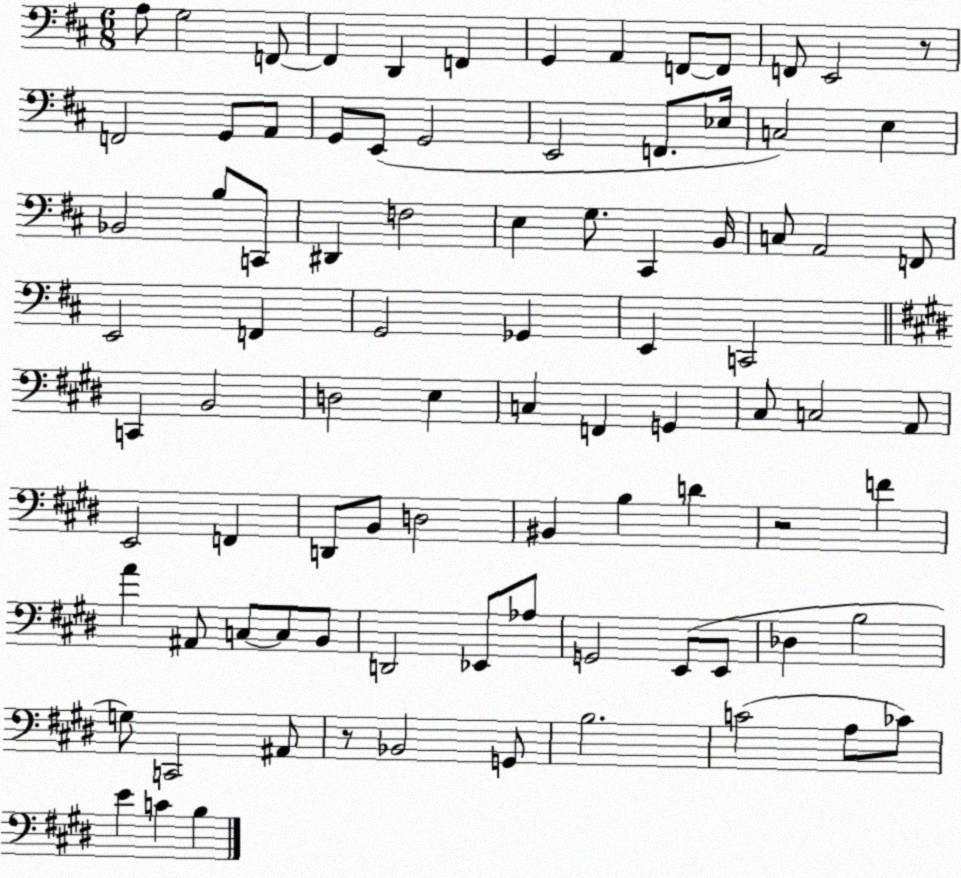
X:1
T:
M:6/8
L:1/8
K:D clef=bass
A, G,4 =F,,- | =F,,2 D,,2 =F,,2 | G,,2 A,,2 =F,,- =F,, | =F,, E,,4 z |
=F,,4 G,, A,, | G,, (E,, G,,4 | E,,4 =F,,3/2 _E,/2 | =C,4) E,2 |
_B,,4 =B, =C,, | ^D,,2 =F,4 | E,2 G,3/2 C,,2 B,,/2 | =C, A,,4 =F,, |
E,,4 =F,,2 | G,,4 _G,,2 | E,,2 =C,,4 ||
K:E clef=bass
=C,,2 B,,4 | =D,4 E,2 | =C,2 =F,,2 =G,,2 | C, =C,4 A,, |
E,,4 =F,,2 | =D,, B,, =D,4 | ^B,,2 =B,2 =D2 | z4 =F2 |
A2 ^A,, =C,- =C, B,, | =D,,4 _E,, _A, | =G,,4 (E,, E,, | _D,2 B,4 |
=G,) =C,,4 ^A,, | z _B,,4 =G,, | B,6 | (=C4 A, _C) |
E2 =C2 B,2 |]